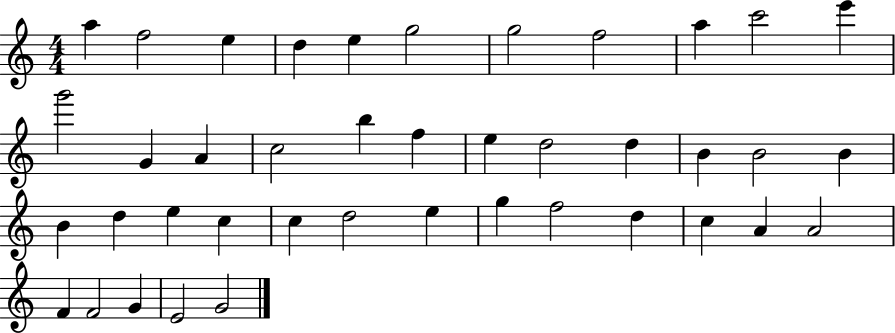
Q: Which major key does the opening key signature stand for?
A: C major